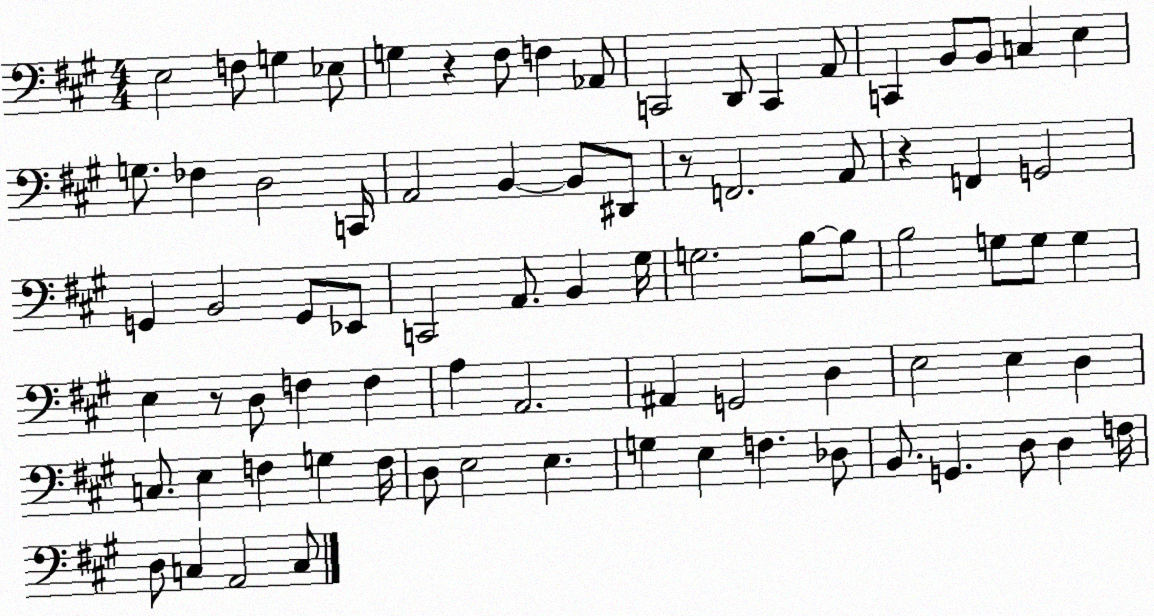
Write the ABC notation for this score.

X:1
T:
M:4/4
L:1/8
K:A clef=bass
E,4 =F, =G,2 _E, | =G,2 z2 F, =F,2 _A,, | =C,,4 D,, =C,,2 A,, | =C,,2 B,, B,, =C,2 E,2 |
=G,3/2 _F,2 D,4 =C,,/2 | A,,4 B,,2- B,, ^D,, | z =F,,6 A,, | z2 =F,,2 =G,,4 |
=G,,2 B,,4 =G,, _E,, | =C,,4 A,,3/2 B,,2 G,/2 | =G,6 B,- B, | B,4 =G, =G, =G,2 |
E,2 z D, =F,2 =F,2 | A,2 A,,6 | ^A,,2 =G,,4 D,2 | E,4 E,2 D,2 |
=C,3/2 E,2 =F,2 =G,2 =F,/2 | D, E,4 E,3 | =G,2 E,2 =F,3 _D, | B,,3/2 =G,,3 D, D,2 =F,/2 |
D, =C,2 A,,4 =C, |]